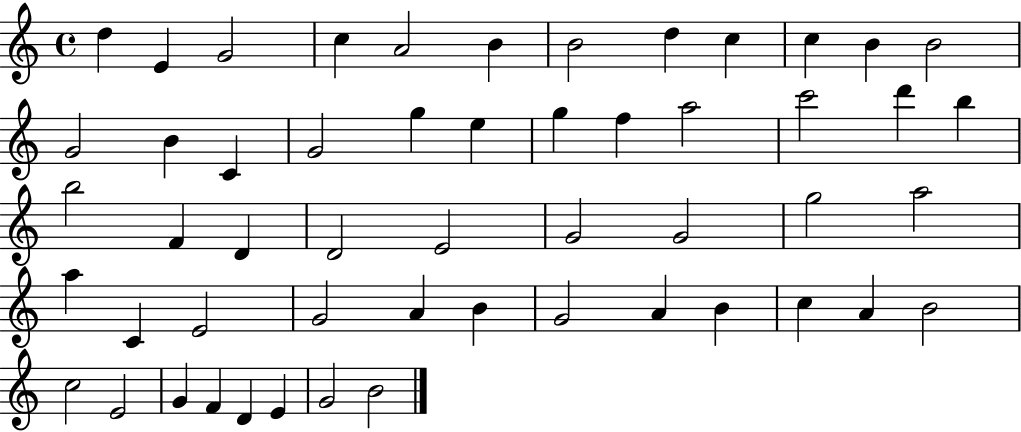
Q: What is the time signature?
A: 4/4